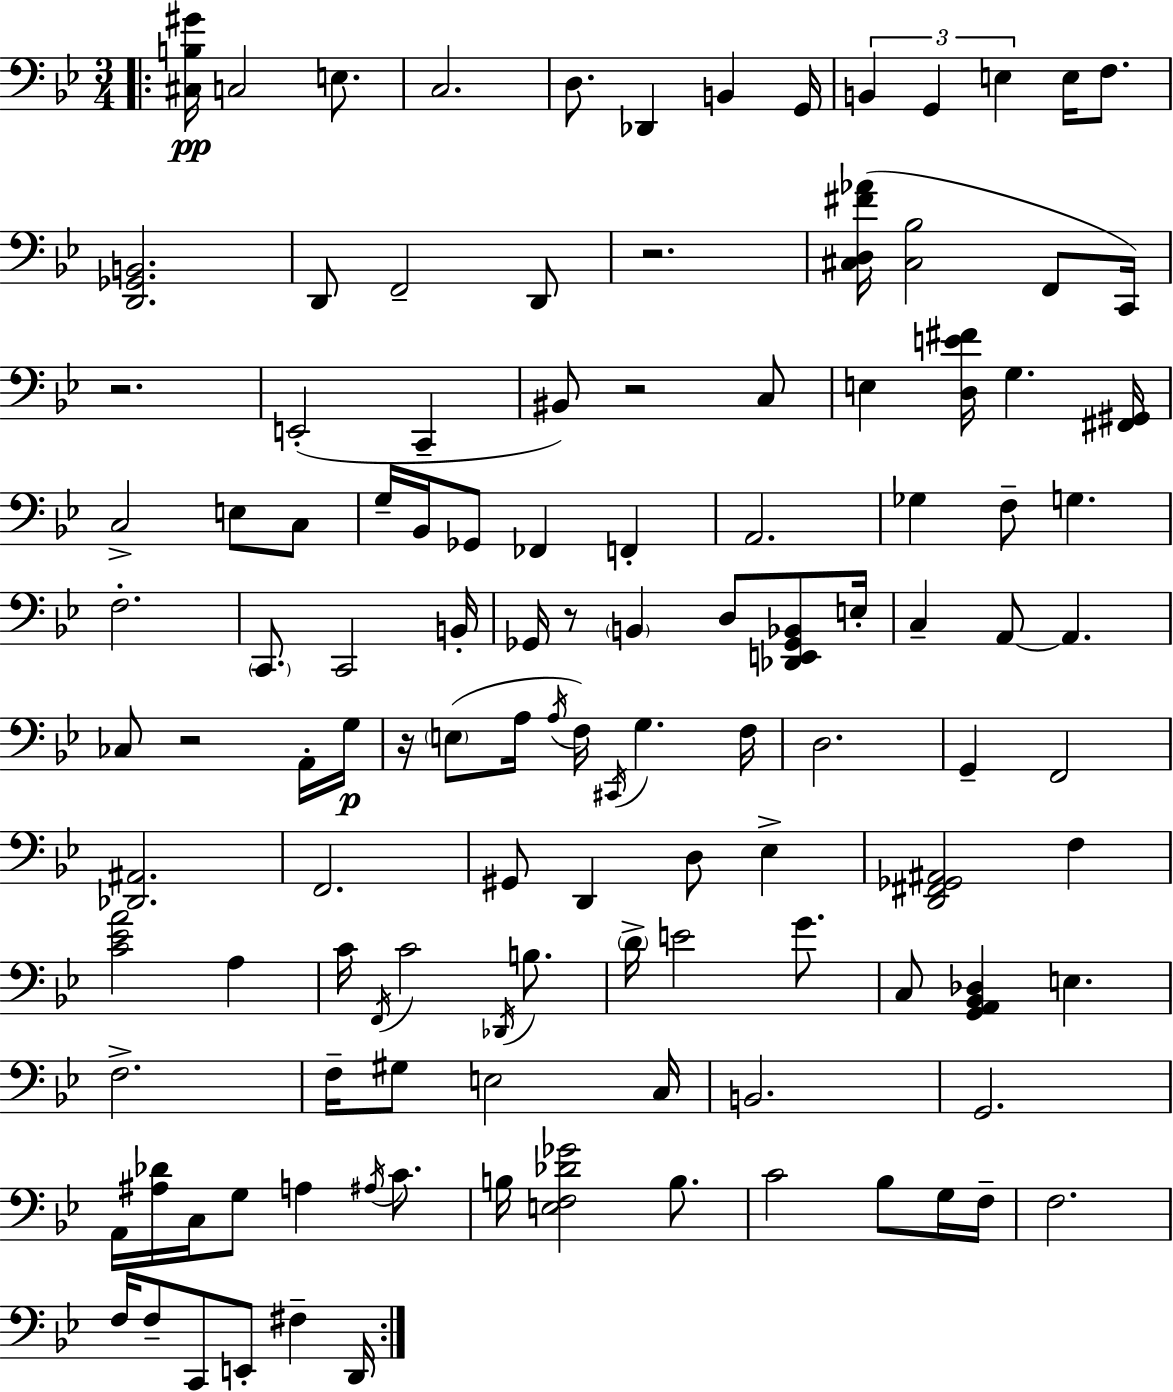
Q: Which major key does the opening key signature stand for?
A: Bb major